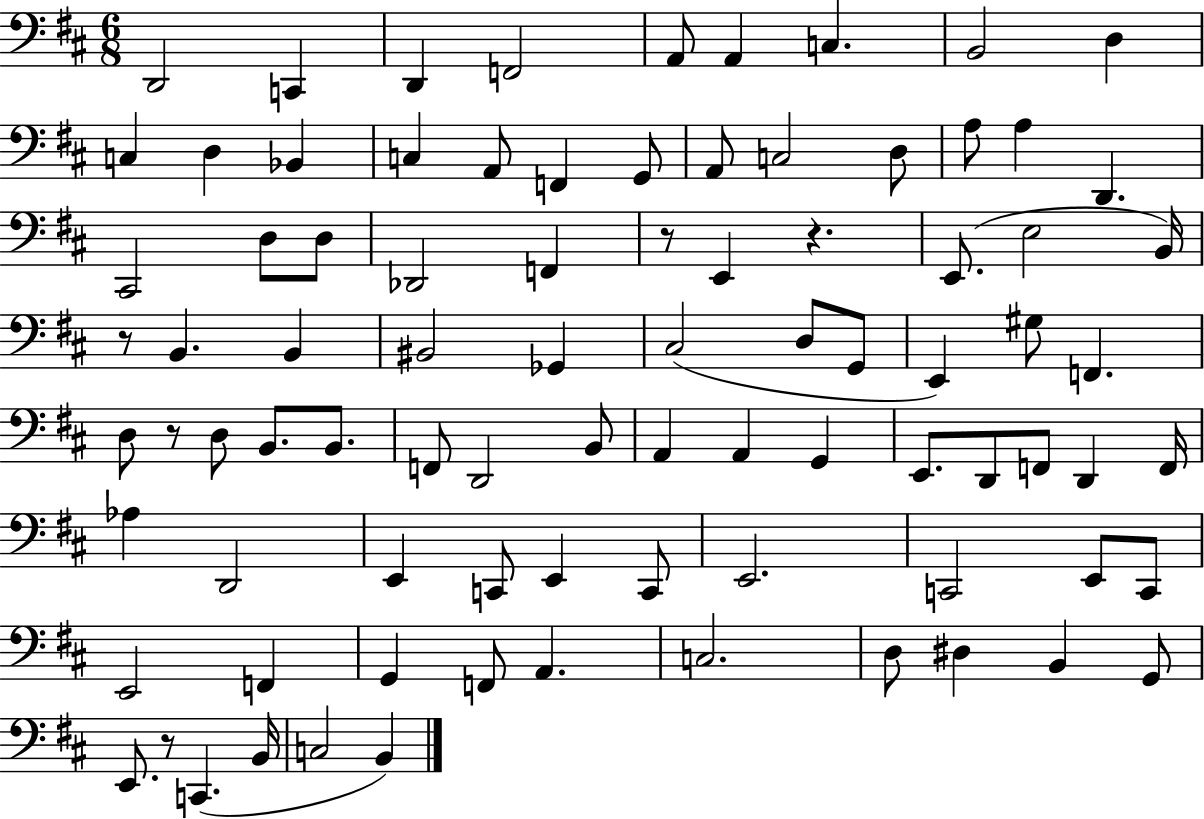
D2/h C2/q D2/q F2/h A2/e A2/q C3/q. B2/h D3/q C3/q D3/q Bb2/q C3/q A2/e F2/q G2/e A2/e C3/h D3/e A3/e A3/q D2/q. C#2/h D3/e D3/e Db2/h F2/q R/e E2/q R/q. E2/e. E3/h B2/s R/e B2/q. B2/q B#2/h Gb2/q C#3/h D3/e G2/e E2/q G#3/e F2/q. D3/e R/e D3/e B2/e. B2/e. F2/e D2/h B2/e A2/q A2/q G2/q E2/e. D2/e F2/e D2/q F2/s Ab3/q D2/h E2/q C2/e E2/q C2/e E2/h. C2/h E2/e C2/e E2/h F2/q G2/q F2/e A2/q. C3/h. D3/e D#3/q B2/q G2/e E2/e. R/e C2/q. B2/s C3/h B2/q